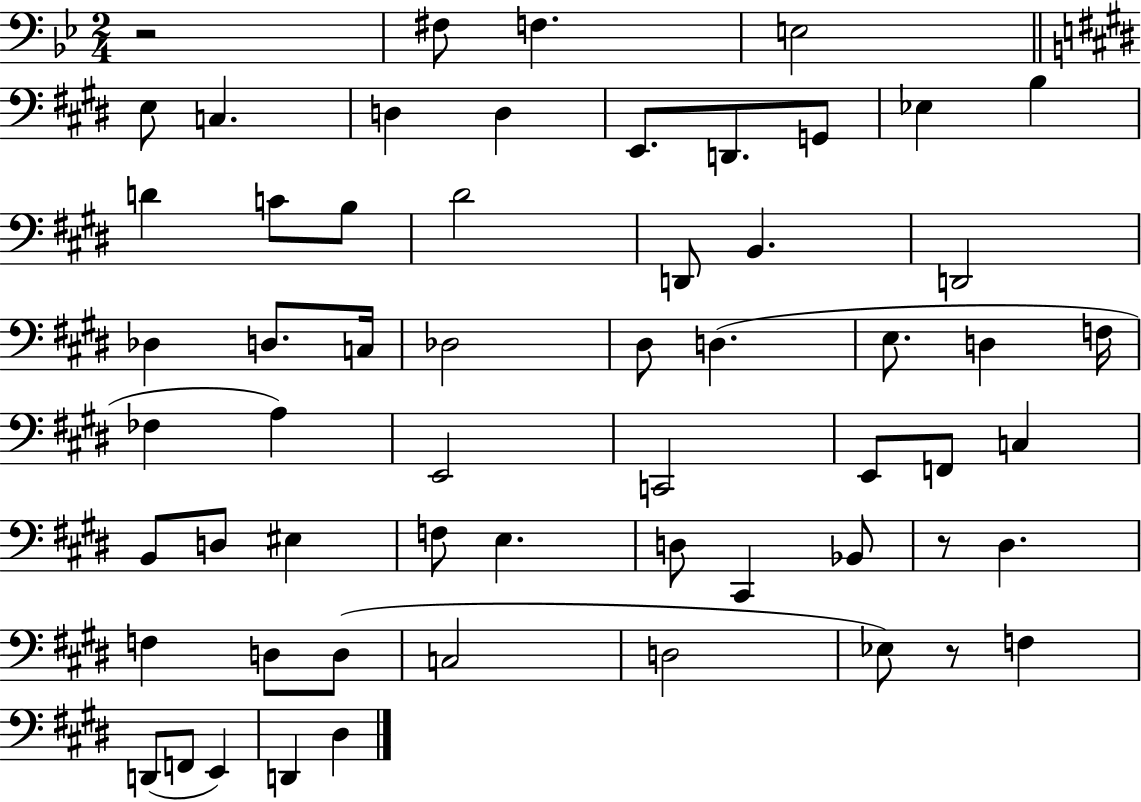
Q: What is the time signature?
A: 2/4